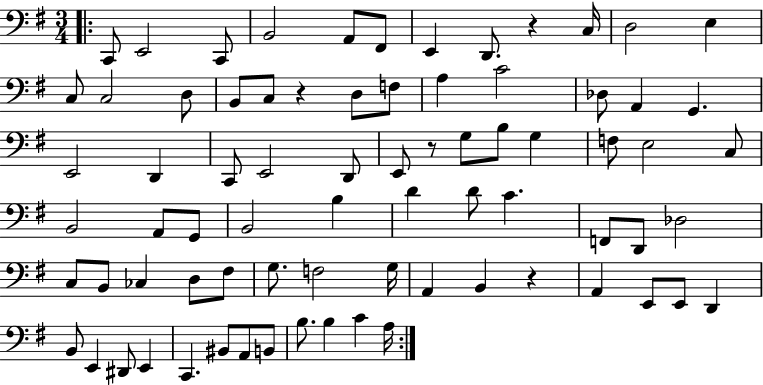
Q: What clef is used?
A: bass